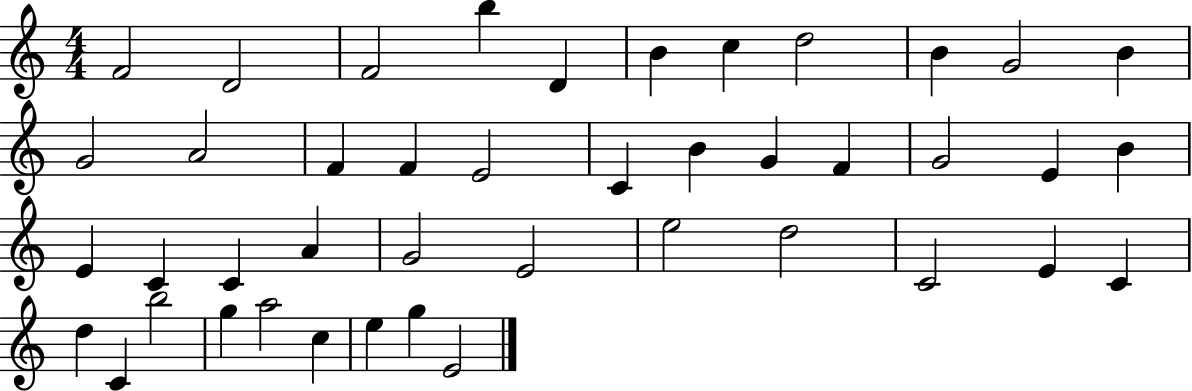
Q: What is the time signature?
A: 4/4